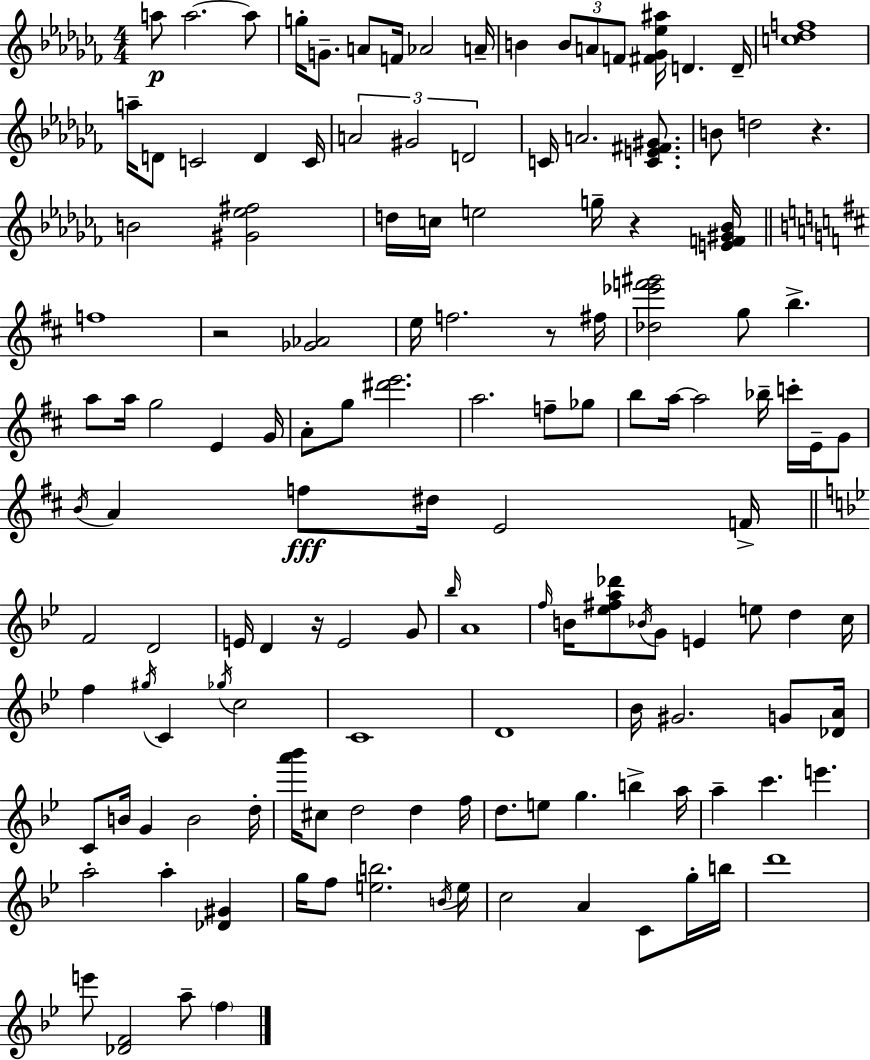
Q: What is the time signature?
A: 4/4